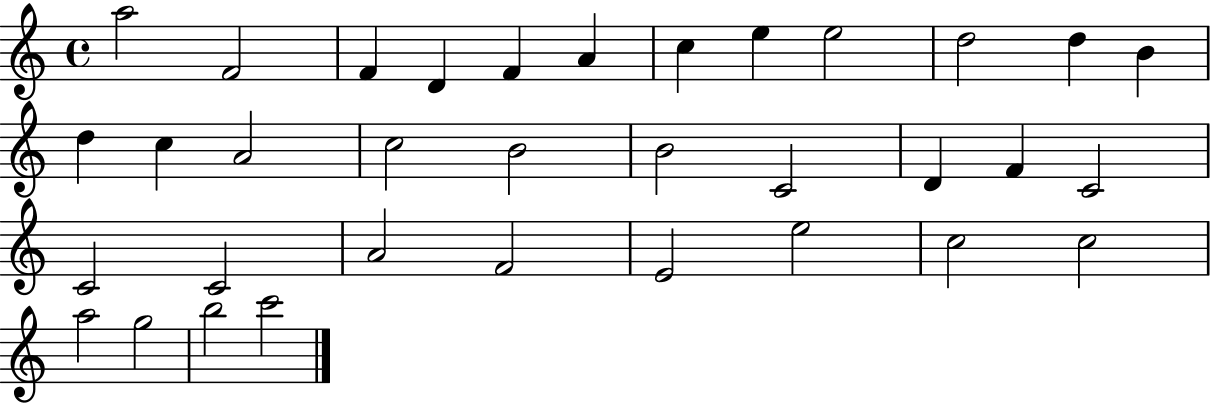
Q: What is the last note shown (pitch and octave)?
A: C6